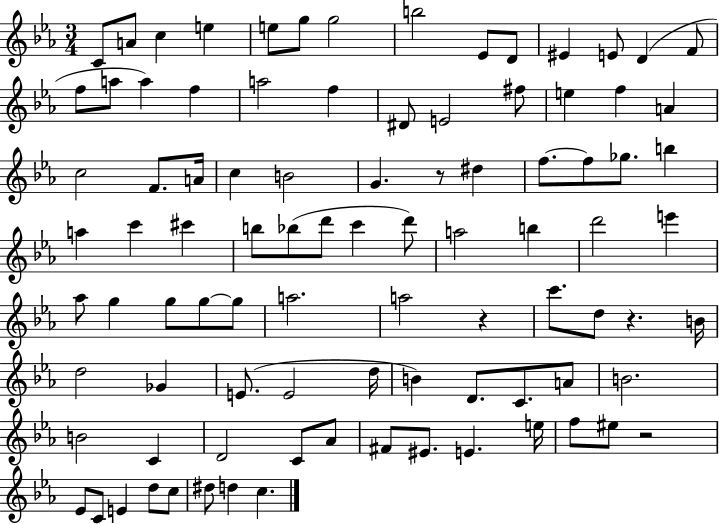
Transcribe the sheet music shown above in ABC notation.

X:1
T:
M:3/4
L:1/8
K:Eb
C =A c2 =e2 | =e g g4 | =b4 E D | ^E2 =E (D2 F |
f =a =a2) f2 | =a4 f2 | ^D =E4 ^f | =e2 f2 =A2 |
c4 F3/2 =A/2 | c2 =B4 | G3 z ^d2 | f3/2- f _g3/2 =b2 |
=a2 c'2 ^c'2 | =b (_b d' c'2 d') | =a4 =b2 | d'4 =e'2 |
a g2 g g- g | =a6 | =a4 z2 | c'3/2 d z3 =B/2 |
d4 _G2 | (=E3/2 =E4 d/2 | =B2) D3/2 C3/2 =A | =B6 |
=B4 C2 | D4 C A | ^F ^E3/2 =E3 =e/2 | f ^e z4 |
E C =E2 d c | ^d =d2 c3 |]